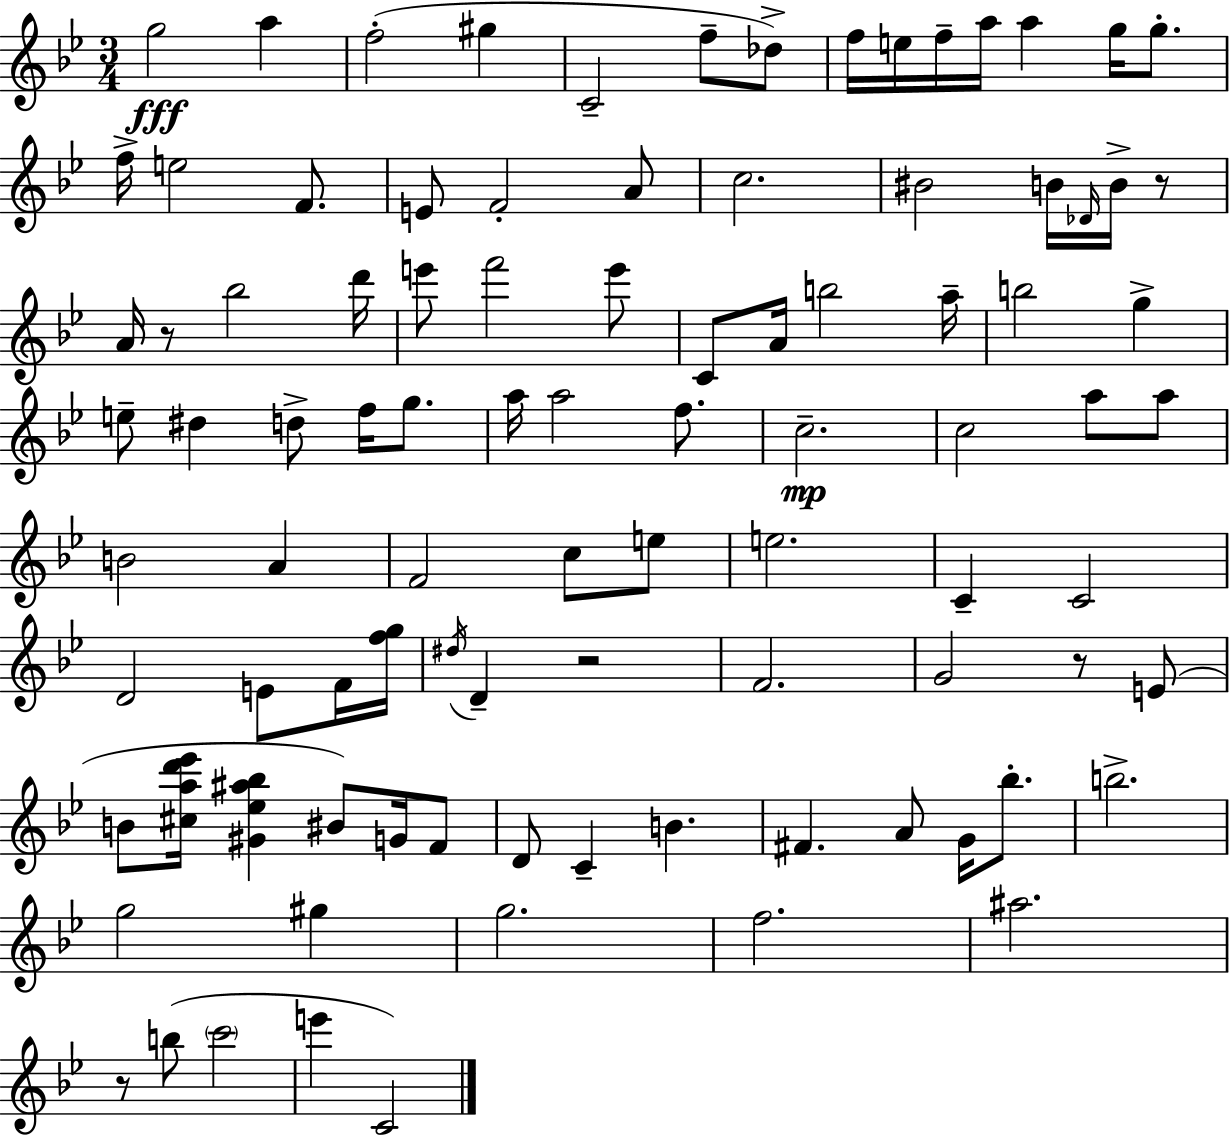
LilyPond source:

{
  \clef treble
  \numericTimeSignature
  \time 3/4
  \key g \minor
  g''2\fff a''4 | f''2-.( gis''4 | c'2-- f''8-- des''8->) | f''16 e''16 f''16-- a''16 a''4 g''16 g''8.-. | \break f''16-> e''2 f'8. | e'8 f'2-. a'8 | c''2. | bis'2 b'16 \grace { des'16 } b'16-> r8 | \break a'16 r8 bes''2 d'''16 | e'''8 f'''2 e'''8 | c'8 a'16 b''2 a''16-- | b''2 g''4-> | \break e''8-- dis''4 d''8-> f''16 g''8. | a''16 a''2 f''8. | c''2.--\mp | c''2 a''8 a''8 | \break b'2 a'4 | f'2 c''8 e''8 | e''2. | c'4-- c'2 | \break d'2 e'8 f'16 <f'' g''>16 | \acciaccatura { dis''16 } d'4-- r2 | f'2. | g'2 r8 e'8( | \break b'8 <cis'' a'' d''' ees'''>16 <gis' ees'' ais'' bes''>4 bis'8) g'16 f'8 | d'8 c'4-- b'4. | fis'4. a'8 g'16 bes''8.-. | b''2.-> | \break g''2 gis''4 | g''2. | f''2. | ais''2. | \break r8 b''8( \parenthesize c'''2 | e'''4 c'2) | \bar "|."
}